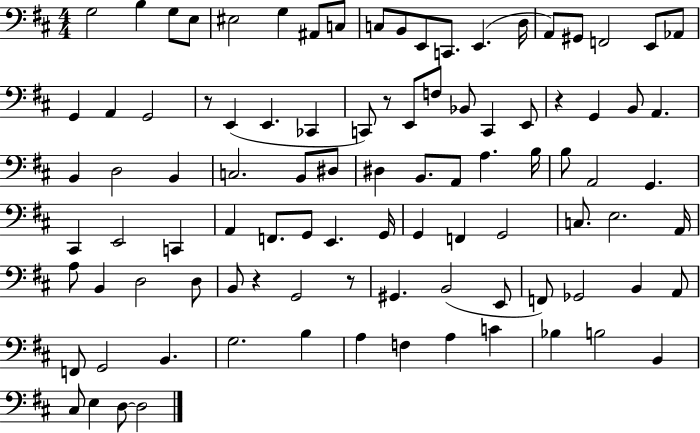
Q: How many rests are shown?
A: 5